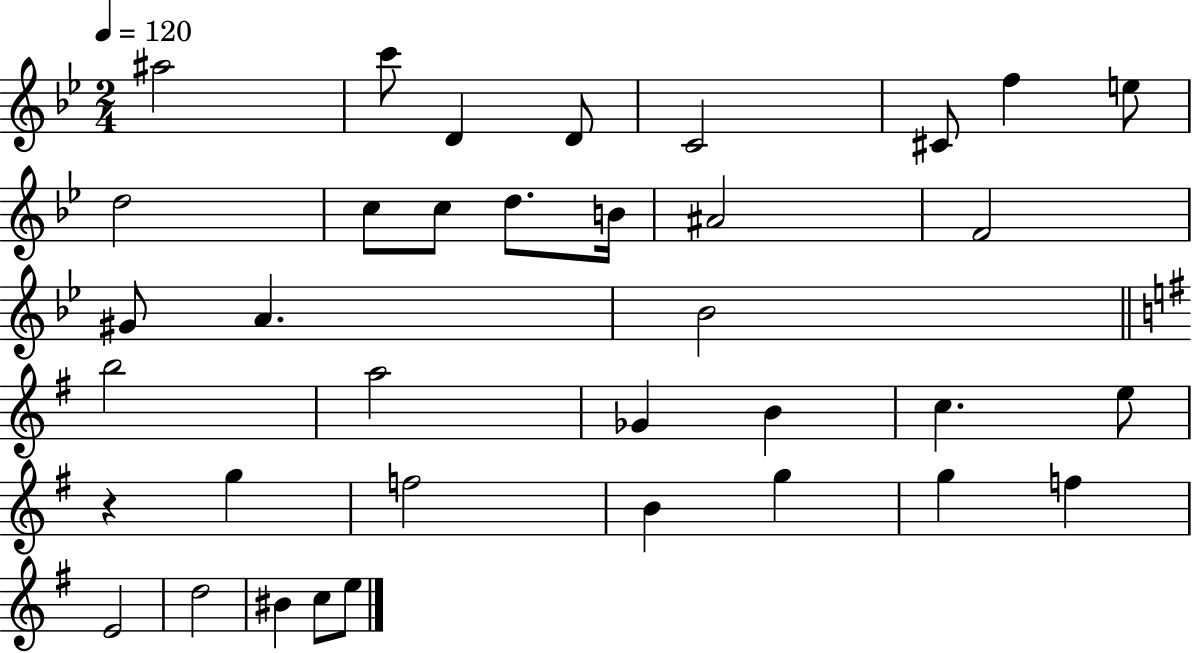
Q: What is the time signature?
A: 2/4